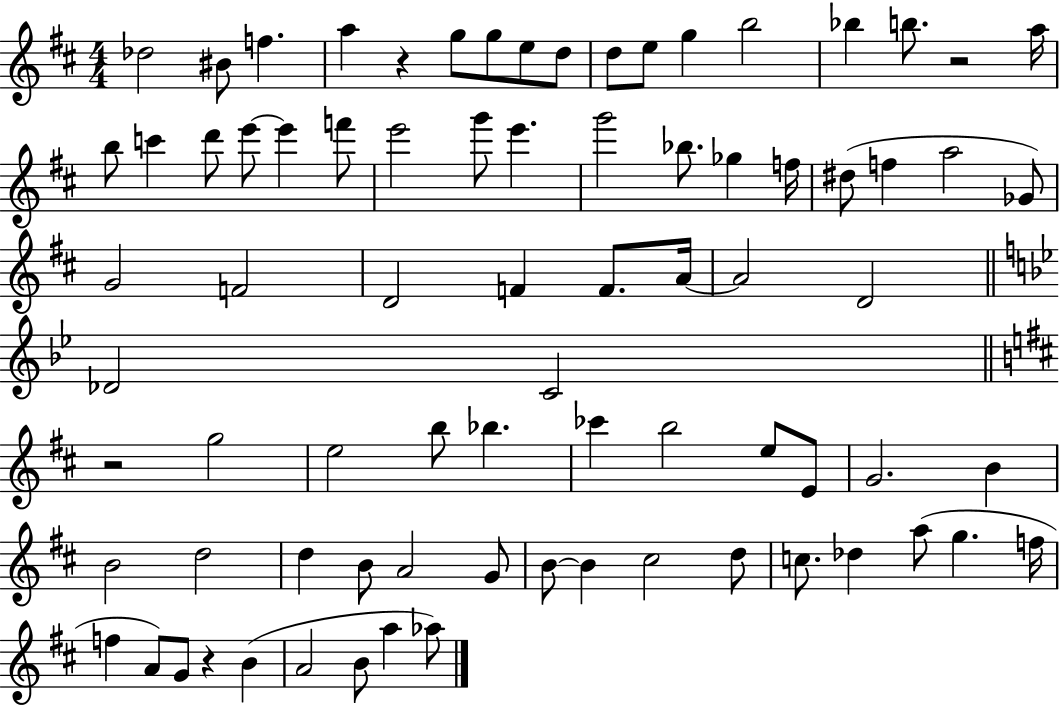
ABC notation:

X:1
T:
M:4/4
L:1/8
K:D
_d4 ^B =f3 | a2 z2 g g e d | d e g2 b4 | _b2 =b3/2 z4 a/2 |
b =c'2 d' e'- e'2 =f' | e'4 g' e'3 | g'4 _b3/2 _g2 =f/2 | (^d =f2 a4 _G) |
G4 =F4 | D4 =F2 =F3/2 A/2- | A4 D4 ||
K:Gm
_D4 C4 ||
K:Bm
z4 g4 | e4 b _b3 | _c'2 b4 e E | G6 B2 |
B4 d4 | d2 B A4 G | B- B2 c4 d | =c3/2 _d2 (a g3 =f/2 |
=f2 A) G z2 (B2 | A4 B a2 _a) |]